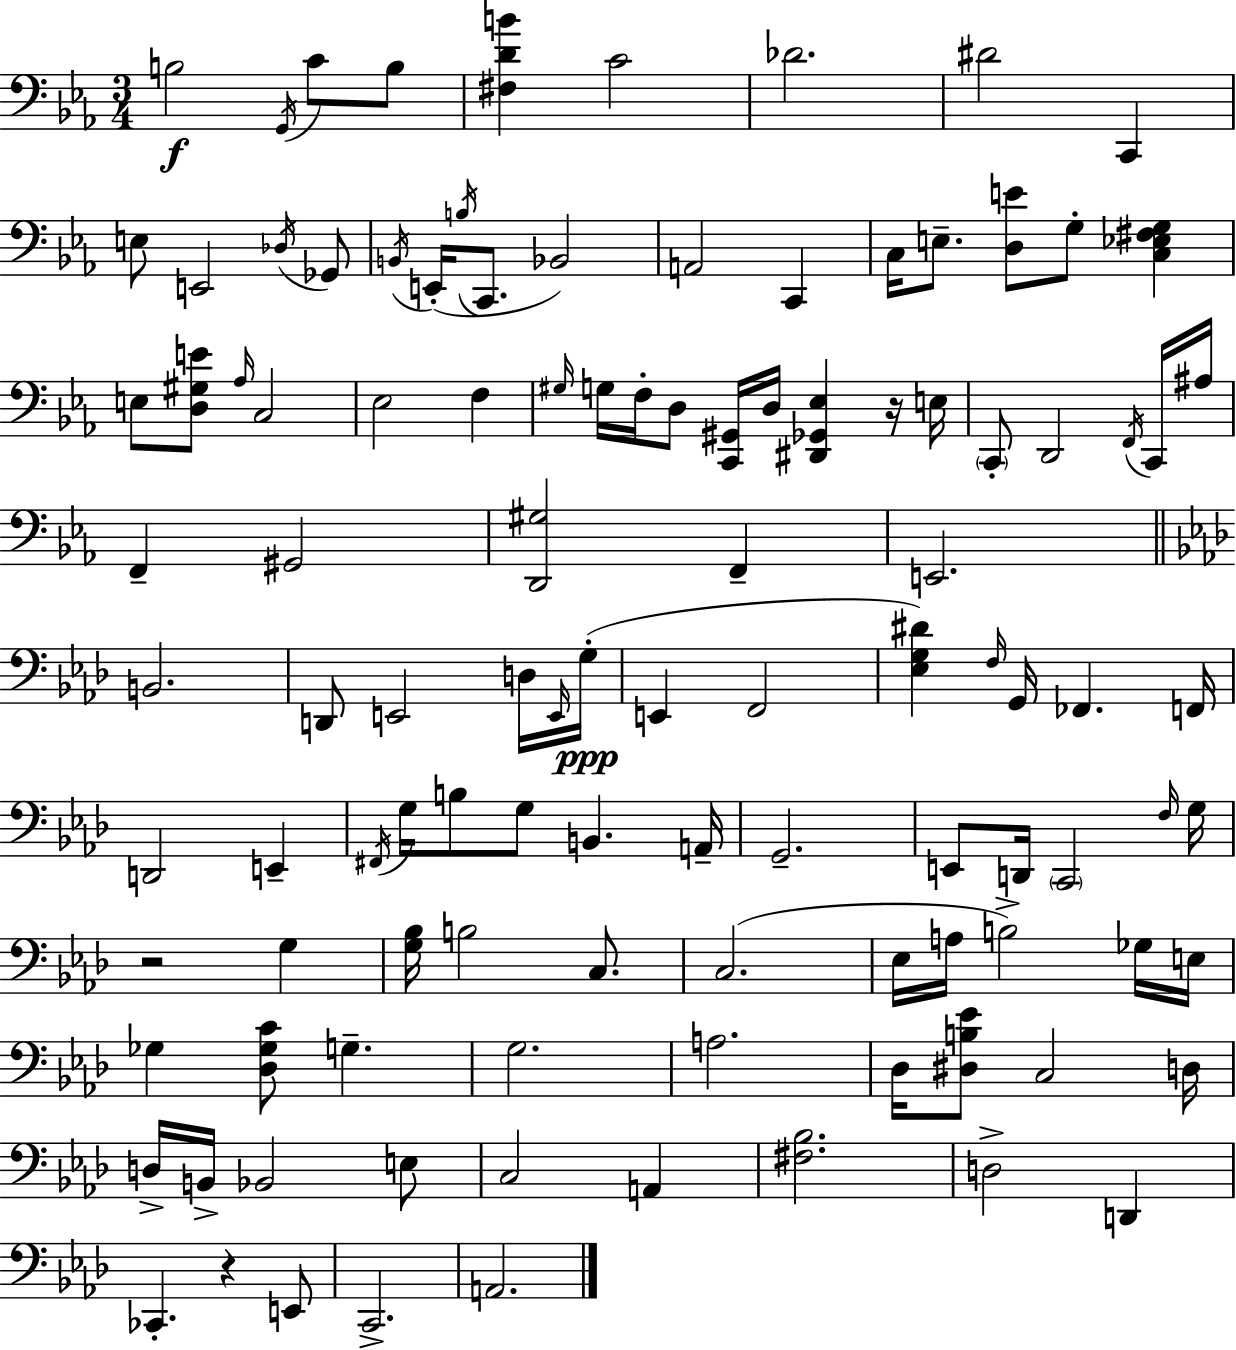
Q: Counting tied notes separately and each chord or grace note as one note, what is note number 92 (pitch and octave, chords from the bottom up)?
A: Db3